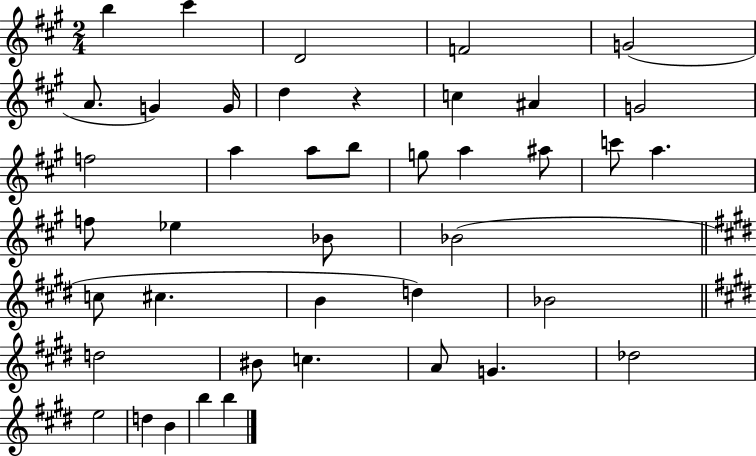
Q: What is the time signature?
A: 2/4